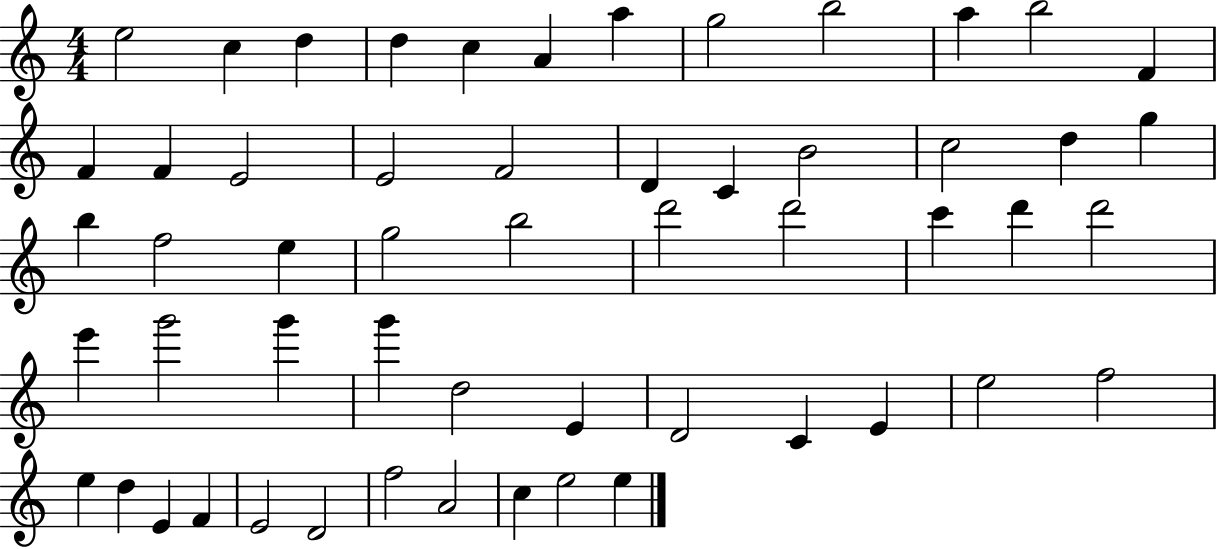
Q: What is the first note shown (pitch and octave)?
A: E5